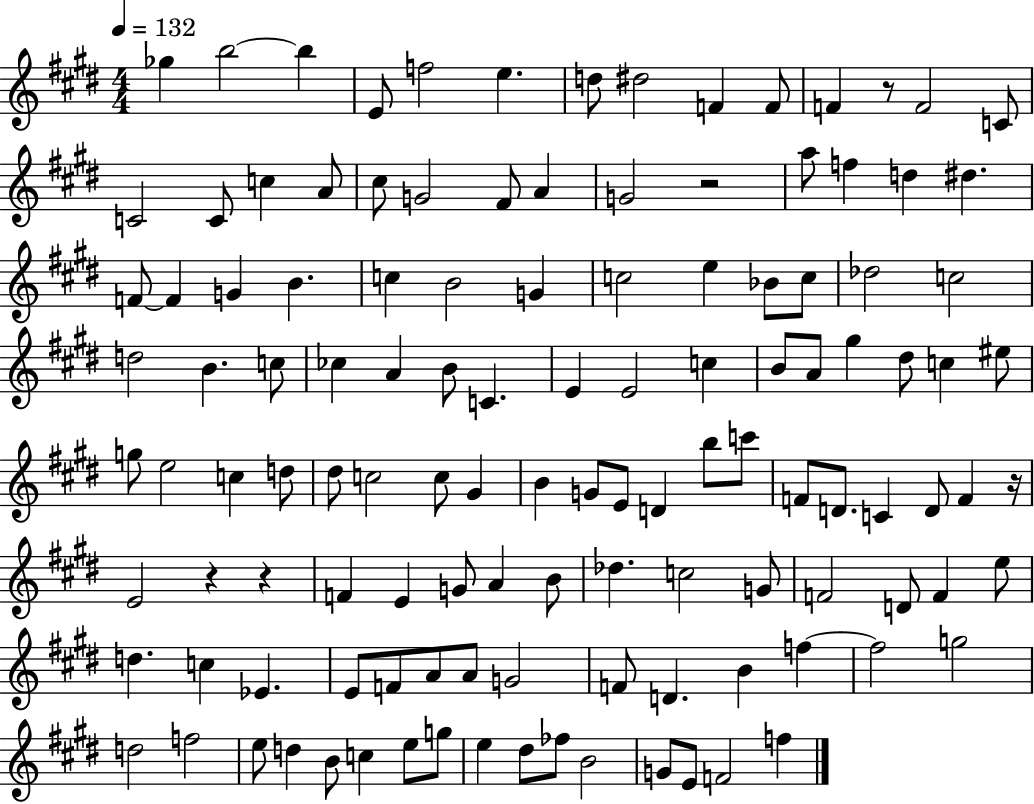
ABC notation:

X:1
T:
M:4/4
L:1/8
Q:1/4=132
K:E
_g2 b4- b2 | E =f4 e3 | =d ^d4 =F2 =F | =F2 z =F4 =C |
=C4 =C =c2 A | c =G4 F A2 | =G4 z4 | a =f2 =d2 ^d3 |
=F- =F2 =G2 B3 | =c2 B4 =G2 | =c4 e2 _B =c | _d4 =c4 |
=d4 B3 =c | _c2 A2 B =C3 | E2 E4 =c2 | B A g2 d =c2 ^e |
=g e4 =c2 =d | d =c4 =c G2 | B2 =G E =D2 b =c' | =F =D3/2 =C2 =D =F2 z/2 |
E4 z2 z2 | =F2 E2 =G A2 B | _d3 =c4 =G | =F4 =D =F2 e |
=d3 =c2 _E3 | E =F A A =G4 | =F =D3 B2 =f2- | =f4 =g4 |
=d4 =f4 | e =d2 B =c2 e =g | e2 d _f B4 | =G E =F4 =f2 |]